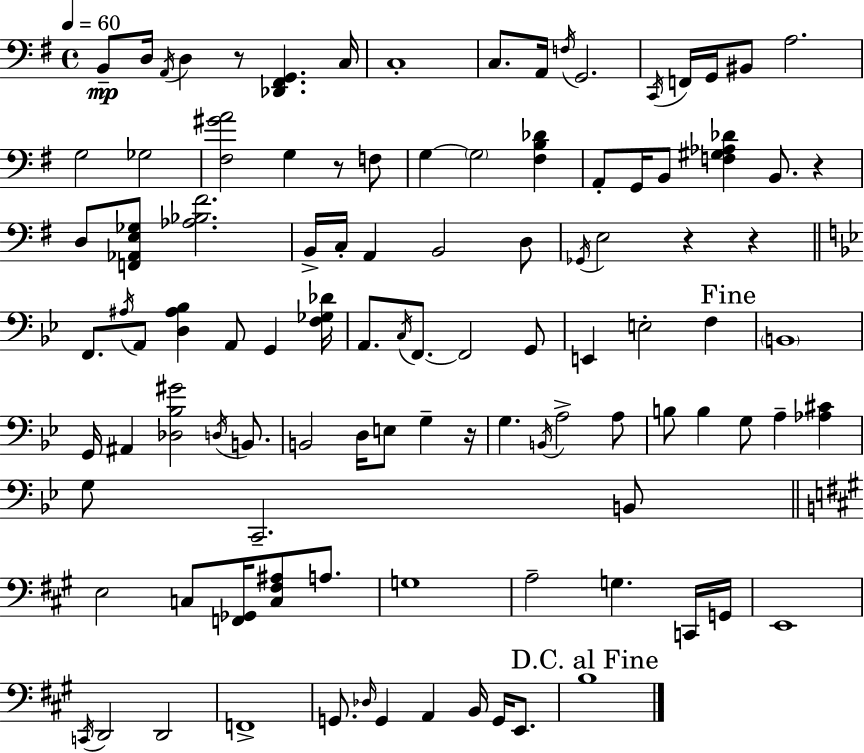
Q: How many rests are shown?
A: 6